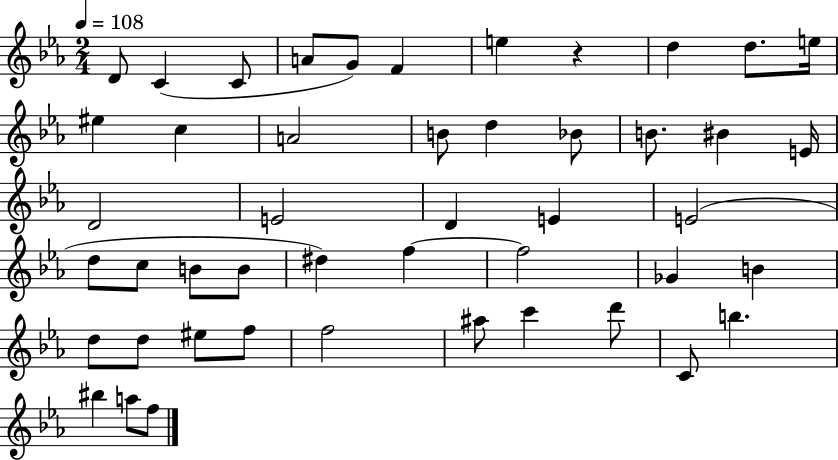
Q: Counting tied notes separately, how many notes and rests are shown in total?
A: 47